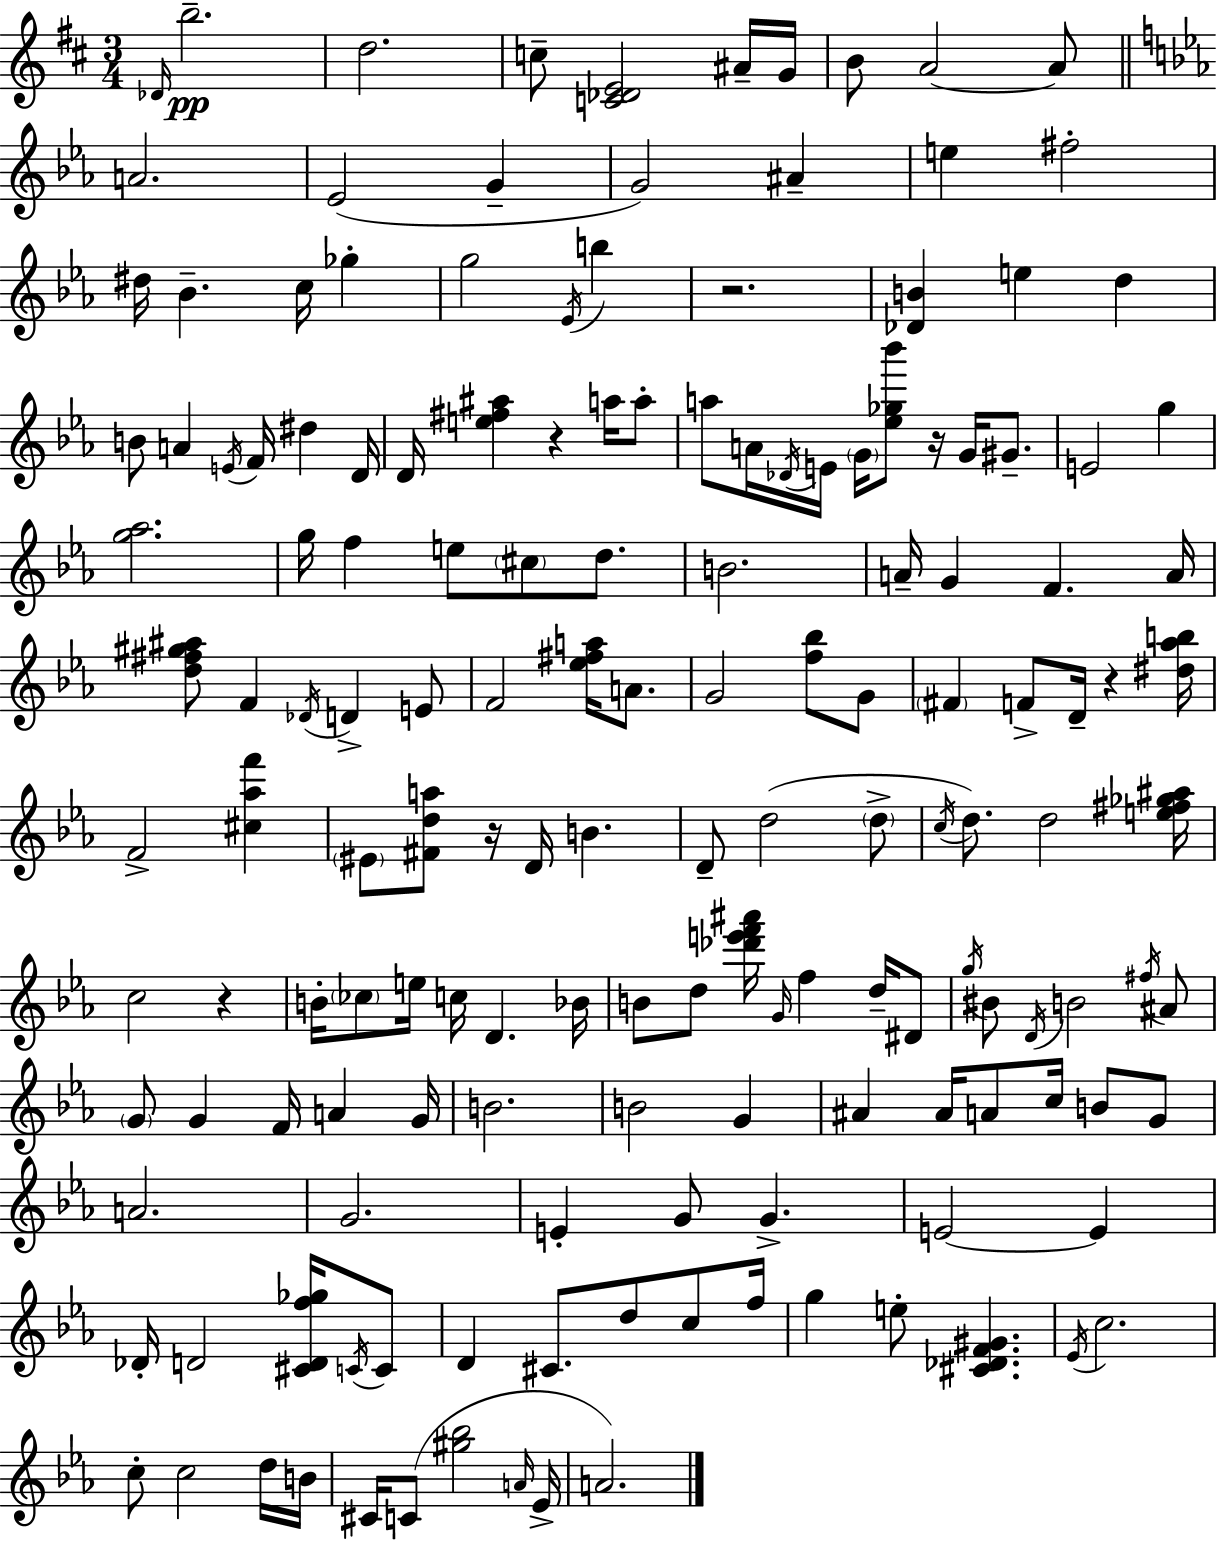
{
  \clef treble
  \numericTimeSignature
  \time 3/4
  \key d \major
  \grace { des'16 }\pp b''2.-- | d''2. | c''8-- <c' des' e'>2 ais'16-- g'16 | b'8 a'2~ a'8 | \break \bar "||" \break \key ees \major a'2. | ees'2( g'4-- | g'2) ais'4-- | e''4 fis''2-. | \break dis''16 bes'4.-- c''16 ges''4-. | g''2 \acciaccatura { ees'16 } b''4 | r2. | <des' b'>4 e''4 d''4 | \break b'8 a'4 \acciaccatura { e'16 } f'16 dis''4 d'16 | d'16 <e'' fis'' ais''>4 r4 a''16 a''8-. | a''8 a'16 \acciaccatura { des'16 } e'16 \parenthesize g'16 <ees'' ges'' bes'''>8 r16 g'16 gis'8.-- | e'2 g''4 | \break <g'' aes''>2. | g''16 f''4 e''8 \parenthesize cis''8 d''8. | b'2. | a'16-- g'4 f'4. a'16 | \break <d'' fis'' gis'' ais''>8 f'4 \acciaccatura { des'16 } d'4-> e'8 | f'2 <ees'' fis'' a''>16 a'8. | g'2 <f'' bes''>8 g'8 | \parenthesize fis'4 f'8-> d'16-- r4 <dis'' aes'' b''>16 | \break f'2-> <cis'' aes'' f'''>4 | \parenthesize eis'8 <fis' d'' a''>8 r16 d'16 b'4. | d'8-- d''2( \parenthesize d''8-> | \acciaccatura { c''16 }) d''8. d''2 <e'' fis'' ges'' ais''>16 | \break c''2 r4 | b'16-. \parenthesize ces''8 e''16 c''16 d'4. bes'16 | b'8 d''8 <des''' e''' f''' ais'''>16 \grace { g'16 } f''4 d''16-- dis'8 | \acciaccatura { g''16 } bis'8 \acciaccatura { d'16 } b'2 \acciaccatura { fis''16 } ais'8 | \break \parenthesize g'8 g'4 f'16 a'4 g'16 | b'2. | b'2 g'4 | ais'4 ais'16 a'8 c''16 b'8 g'8 | \break a'2. | g'2. | e'4-. g'8 g'4.-> | e'2~ e'4 | \break des'16-. d'2 <cis' d' f'' ges''>16 \acciaccatura { c'16 } c'8 | d'4 cis'8. d''8 c''8 f''16 | g''4 e''8-. <cis' des' f' gis'>4. | \acciaccatura { ees'16 } c''2. | \break c''8-. c''2 d''16 b'16 | cis'16 c'8( <gis'' bes''>2 \grace { a'16 } ees'16-> | a'2.) | \bar "|."
}